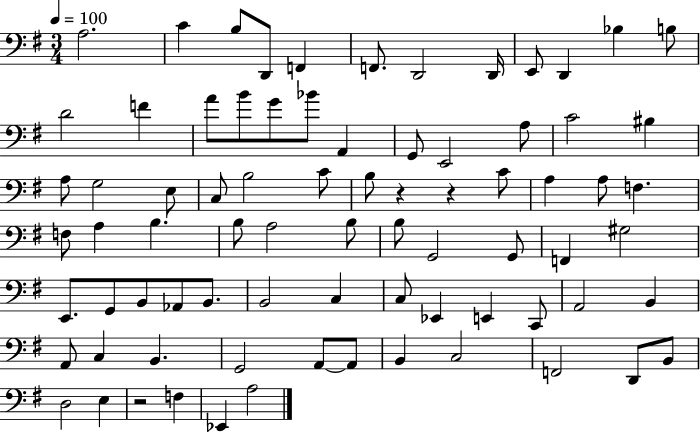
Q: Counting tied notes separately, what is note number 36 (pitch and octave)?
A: F3